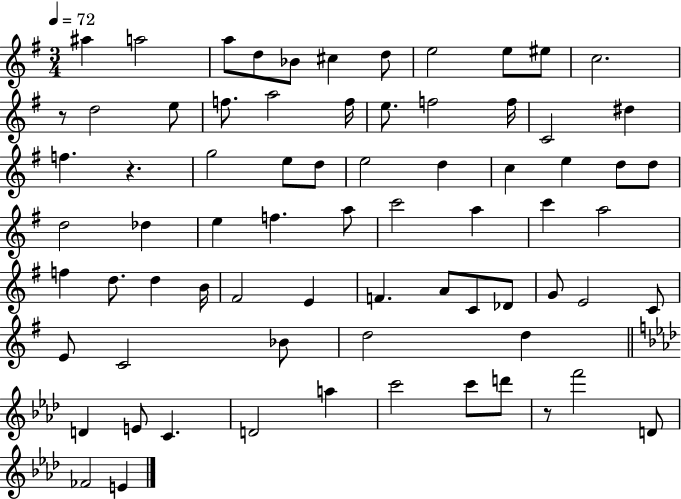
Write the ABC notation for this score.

X:1
T:
M:3/4
L:1/8
Q:1/4=72
K:G
^a2 =a4 | a d _B ^c2 d | e4 e ^e | c6 |
z d4 e | =f3/2 a4 =f/2 | e3/2 =f4 =f/2 | C4 ^d2 |
=f3 z3 | g4 e d | e4 d2 | c2 e2 d d |
d4 _d2 | e2 =f3 a | c'4 a2 | c'2 a4 |
=f2 d3/2 d2 B/2 | F4 E2 | =F3 A C _D | G E4 C |
E C4 _B | d4 d2 ||
K:Fm
=D2 =E C3 | =D4 =a2 | c'4 c' =d' | z f'4 =D |
_F4 =E2 |]